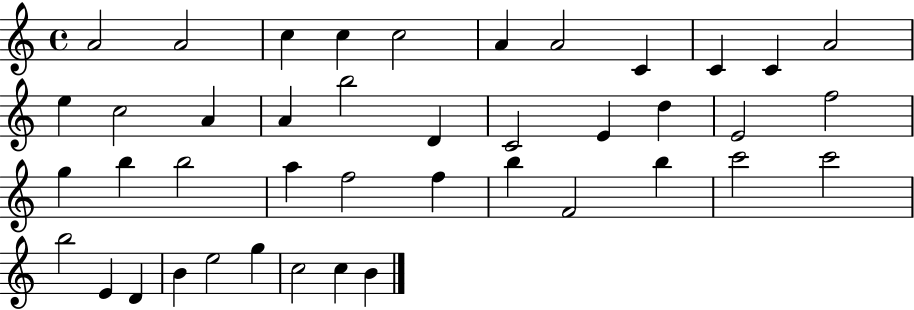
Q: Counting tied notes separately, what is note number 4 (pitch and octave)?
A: C5